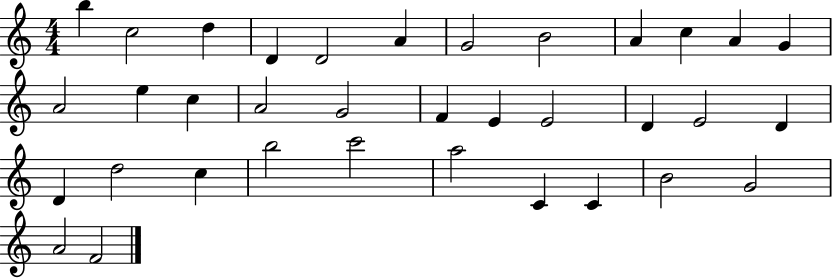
B5/q C5/h D5/q D4/q D4/h A4/q G4/h B4/h A4/q C5/q A4/q G4/q A4/h E5/q C5/q A4/h G4/h F4/q E4/q E4/h D4/q E4/h D4/q D4/q D5/h C5/q B5/h C6/h A5/h C4/q C4/q B4/h G4/h A4/h F4/h